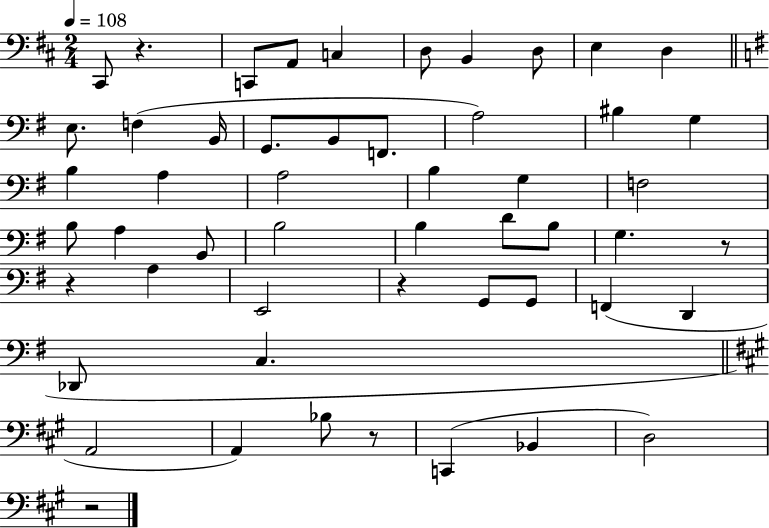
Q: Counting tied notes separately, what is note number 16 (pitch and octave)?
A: A3